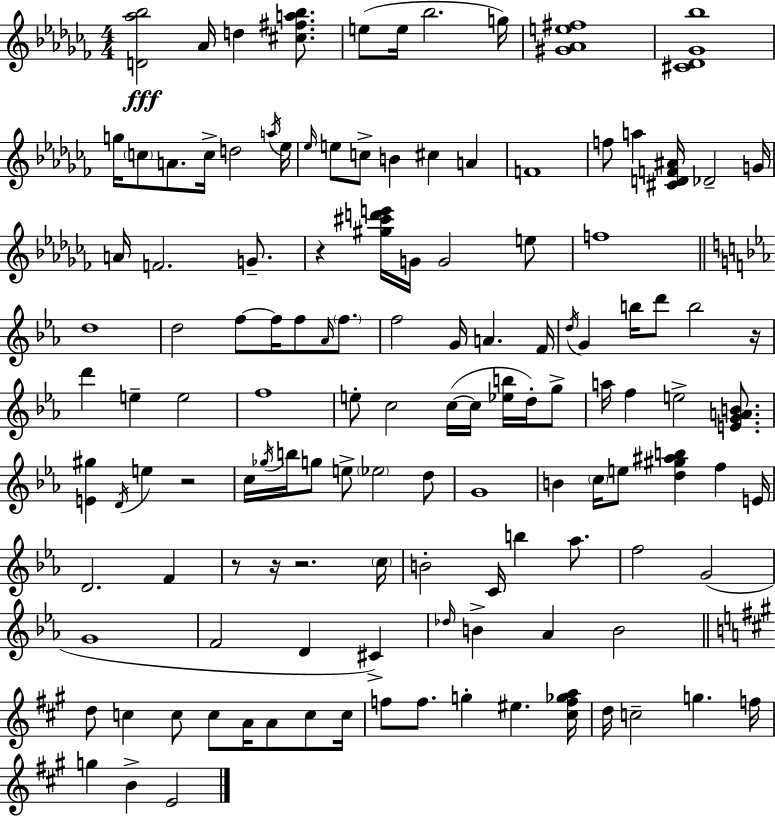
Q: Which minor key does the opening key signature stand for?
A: Ab minor